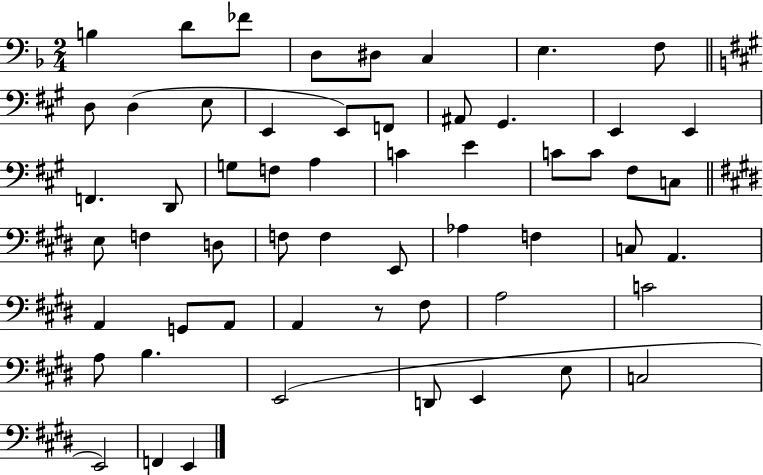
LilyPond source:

{
  \clef bass
  \numericTimeSignature
  \time 2/4
  \key f \major
  b4 d'8 fes'8 | d8 dis8 c4 | e4. f8 | \bar "||" \break \key a \major d8 d4( e8 | e,4 e,8) f,8 | ais,8 gis,4. | e,4 e,4 | \break f,4. d,8 | g8 f8 a4 | c'4 e'4 | c'8 c'8 fis8 c8 | \break \bar "||" \break \key e \major e8 f4 d8 | f8 f4 e,8 | aes4 f4 | c8 a,4. | \break a,4 g,8 a,8 | a,4 r8 fis8 | a2 | c'2 | \break a8 b4. | e,2( | d,8 e,4 e8 | c2 | \break e,2) | f,4 e,4 | \bar "|."
}